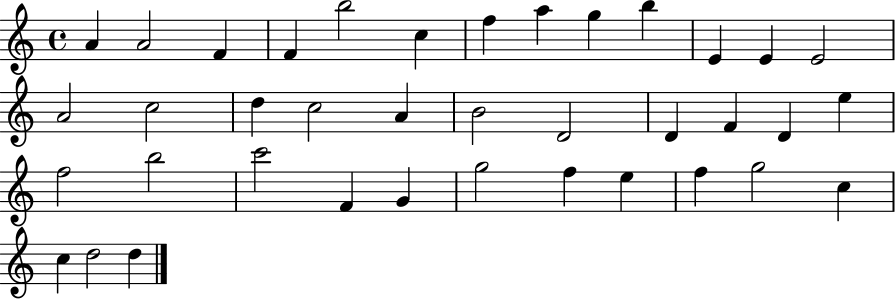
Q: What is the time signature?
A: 4/4